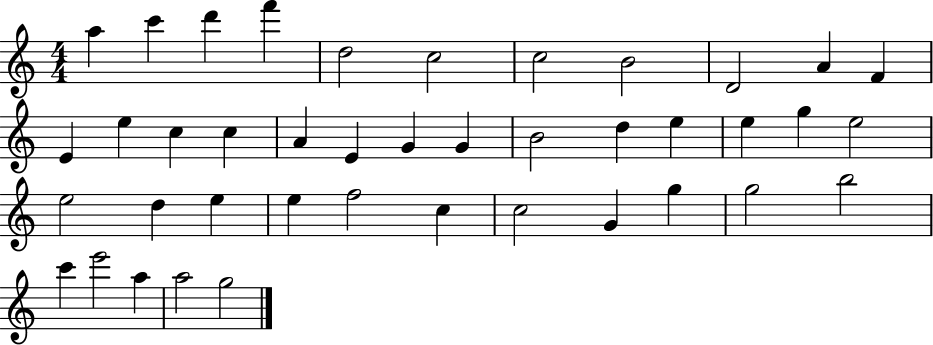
A5/q C6/q D6/q F6/q D5/h C5/h C5/h B4/h D4/h A4/q F4/q E4/q E5/q C5/q C5/q A4/q E4/q G4/q G4/q B4/h D5/q E5/q E5/q G5/q E5/h E5/h D5/q E5/q E5/q F5/h C5/q C5/h G4/q G5/q G5/h B5/h C6/q E6/h A5/q A5/h G5/h